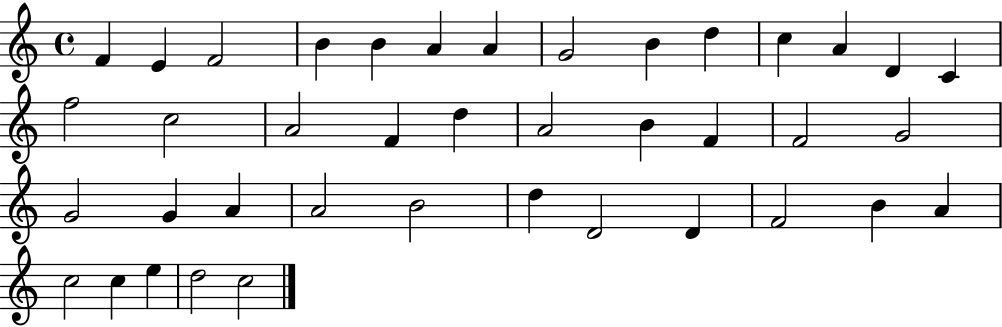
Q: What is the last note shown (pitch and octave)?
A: C5